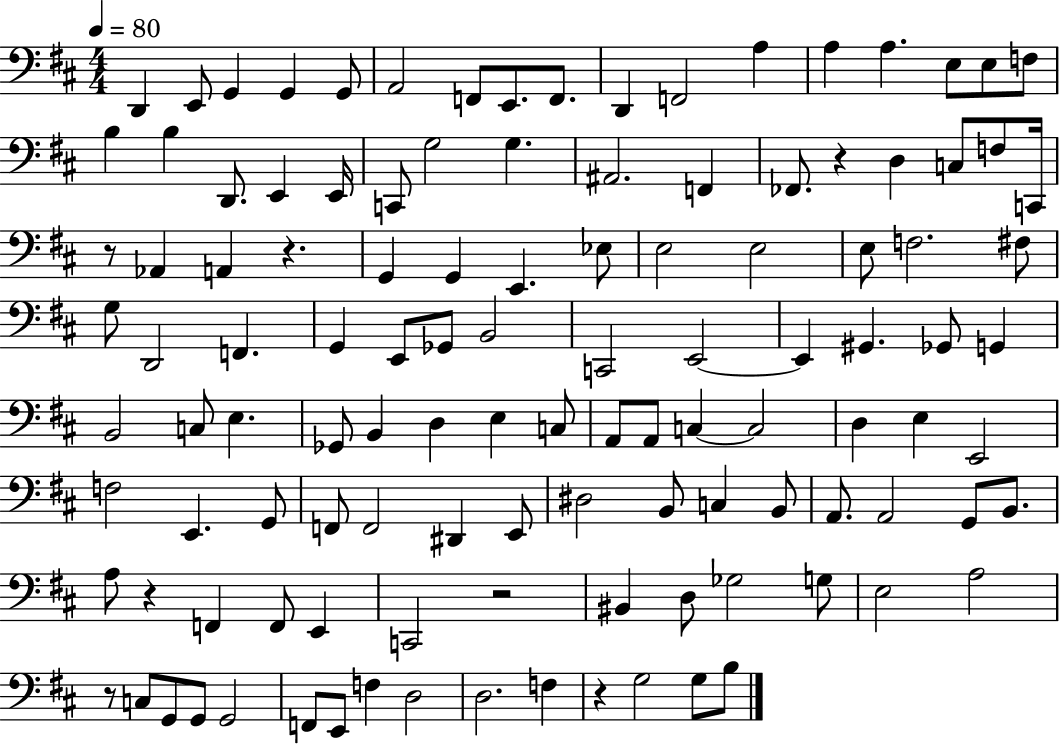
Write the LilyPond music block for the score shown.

{
  \clef bass
  \numericTimeSignature
  \time 4/4
  \key d \major
  \tempo 4 = 80
  d,4 e,8 g,4 g,4 g,8 | a,2 f,8 e,8. f,8. | d,4 f,2 a4 | a4 a4. e8 e8 f8 | \break b4 b4 d,8. e,4 e,16 | c,8 g2 g4. | ais,2. f,4 | fes,8. r4 d4 c8 f8 c,16 | \break r8 aes,4 a,4 r4. | g,4 g,4 e,4. ees8 | e2 e2 | e8 f2. fis8 | \break g8 d,2 f,4. | g,4 e,8 ges,8 b,2 | c,2 e,2~ | e,4 gis,4. ges,8 g,4 | \break b,2 c8 e4. | ges,8 b,4 d4 e4 c8 | a,8 a,8 c4~ c2 | d4 e4 e,2 | \break f2 e,4. g,8 | f,8 f,2 dis,4 e,8 | dis2 b,8 c4 b,8 | a,8. a,2 g,8 b,8. | \break a8 r4 f,4 f,8 e,4 | c,2 r2 | bis,4 d8 ges2 g8 | e2 a2 | \break r8 c8 g,8 g,8 g,2 | f,8 e,8 f4 d2 | d2. f4 | r4 g2 g8 b8 | \break \bar "|."
}